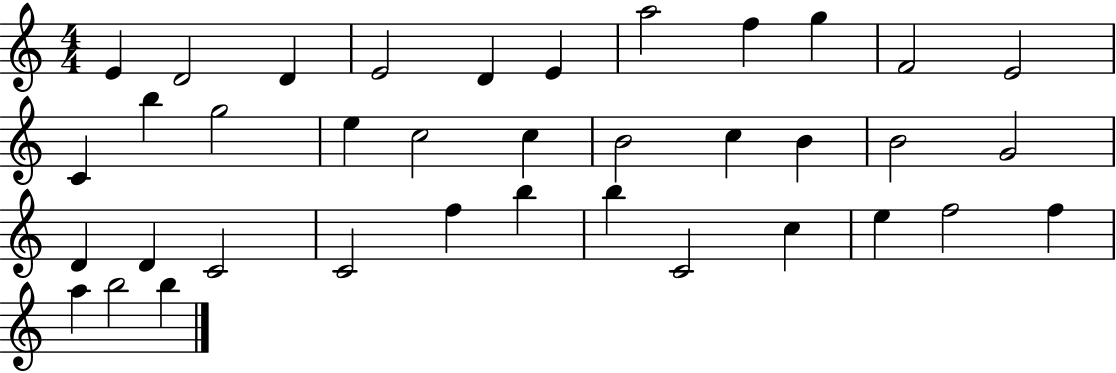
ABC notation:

X:1
T:
M:4/4
L:1/8
K:C
E2 D4 D2 | E4 D2 E2 | a4 f2 g2 | F4 E4 |
C2 b2 g4 | e2 c4 c2 | B4 c2 B2 | B4 G4 |
D2 D2 C4 | C4 f2 b2 | b2 C4 c2 | e2 f4 f2 |
a2 b4 b2 |]